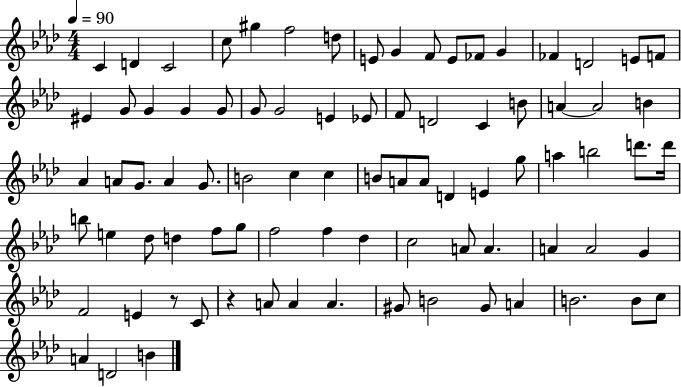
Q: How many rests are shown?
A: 2